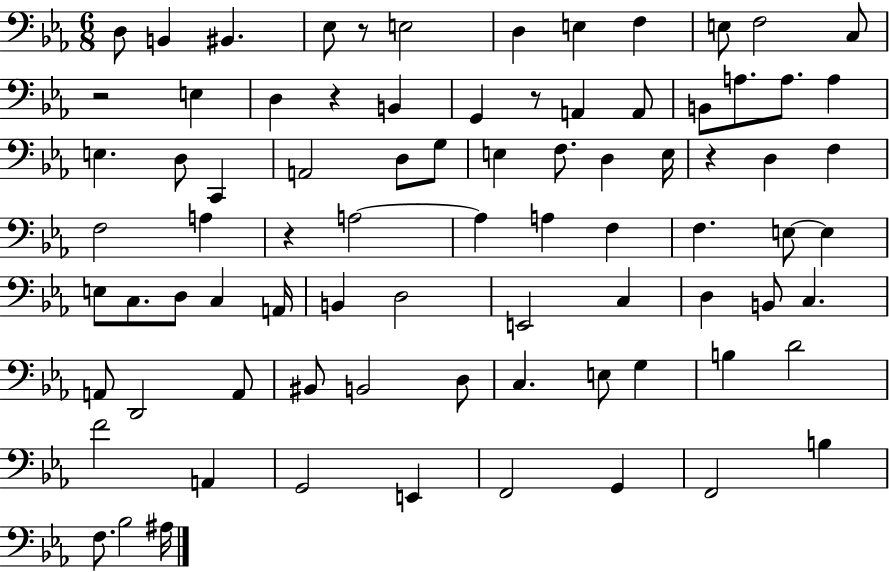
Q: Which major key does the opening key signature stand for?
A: Eb major